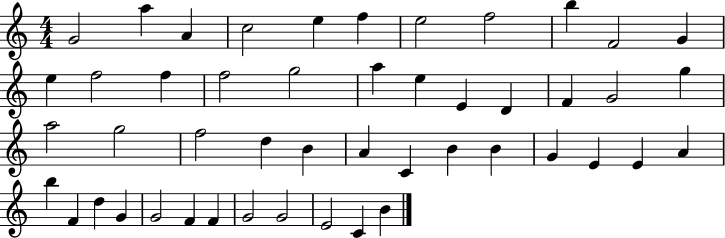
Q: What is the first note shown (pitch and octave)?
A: G4